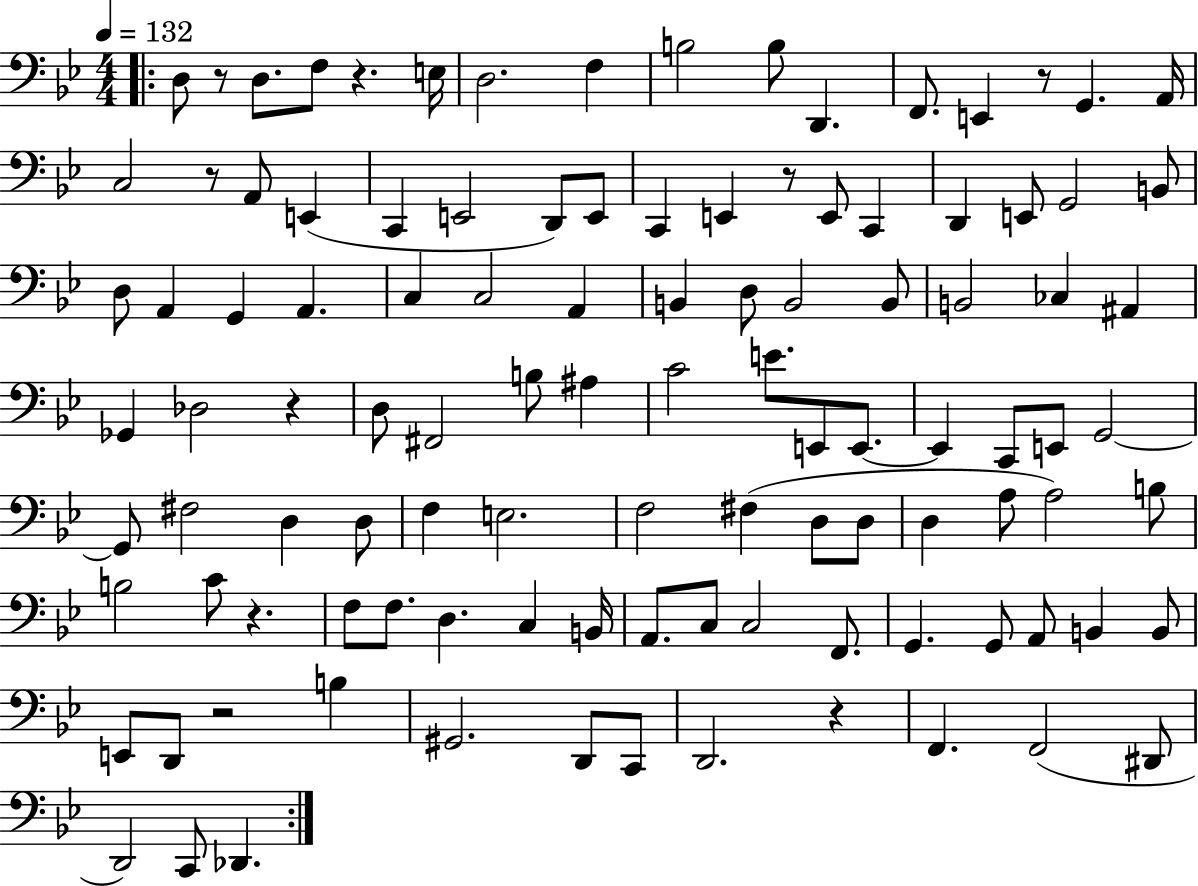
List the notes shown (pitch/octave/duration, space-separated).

D3/e R/e D3/e. F3/e R/q. E3/s D3/h. F3/q B3/h B3/e D2/q. F2/e. E2/q R/e G2/q. A2/s C3/h R/e A2/e E2/q C2/q E2/h D2/e E2/e C2/q E2/q R/e E2/e C2/q D2/q E2/e G2/h B2/e D3/e A2/q G2/q A2/q. C3/q C3/h A2/q B2/q D3/e B2/h B2/e B2/h Cb3/q A#2/q Gb2/q Db3/h R/q D3/e F#2/h B3/e A#3/q C4/h E4/e. E2/e E2/e. E2/q C2/e E2/e G2/h G2/e F#3/h D3/q D3/e F3/q E3/h. F3/h F#3/q D3/e D3/e D3/q A3/e A3/h B3/e B3/h C4/e R/q. F3/e F3/e. D3/q. C3/q B2/s A2/e. C3/e C3/h F2/e. G2/q. G2/e A2/e B2/q B2/e E2/e D2/e R/h B3/q G#2/h. D2/e C2/e D2/h. R/q F2/q. F2/h D#2/e D2/h C2/e Db2/q.